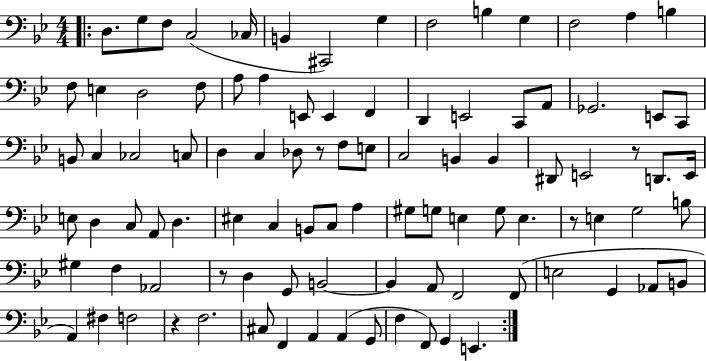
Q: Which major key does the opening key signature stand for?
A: Bb major